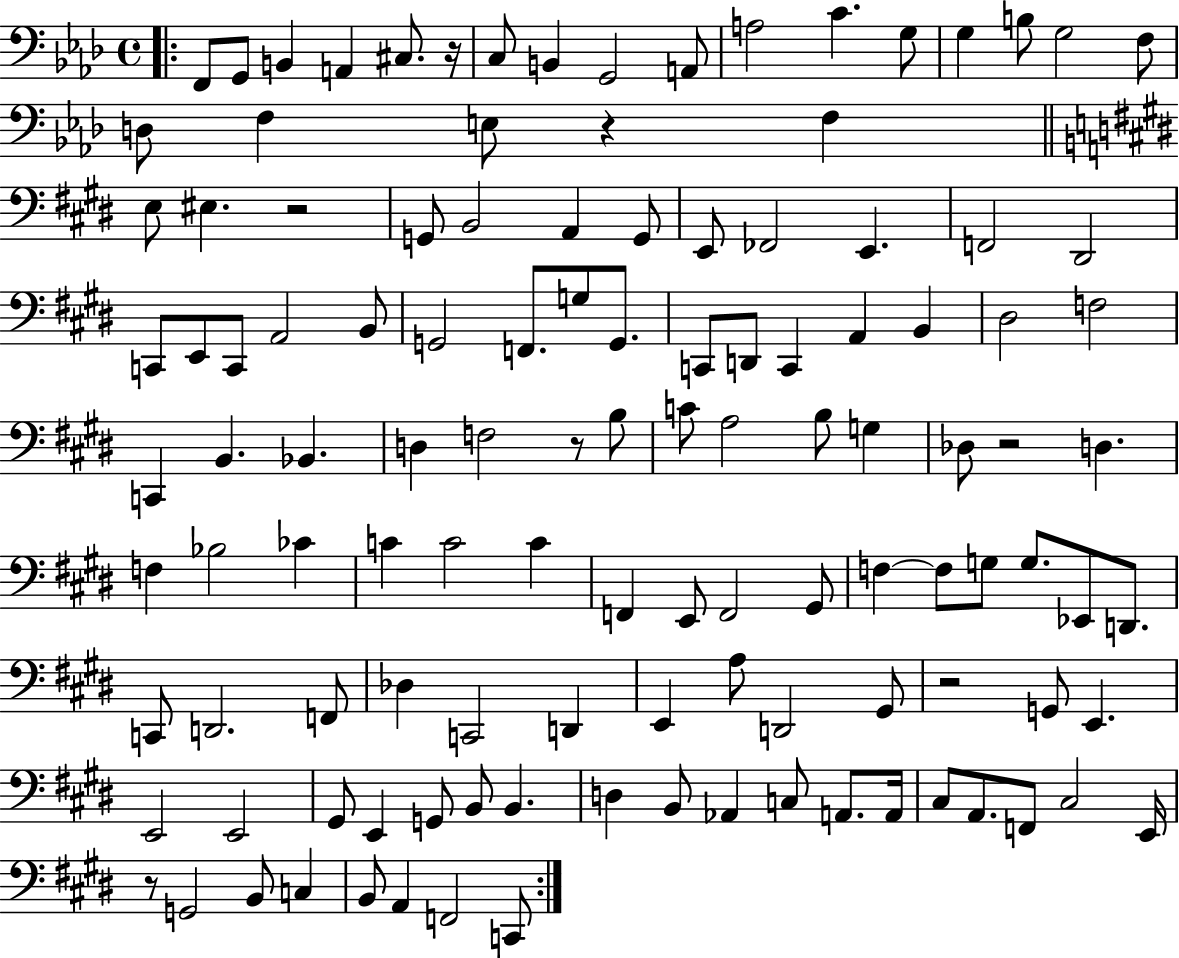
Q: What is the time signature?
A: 4/4